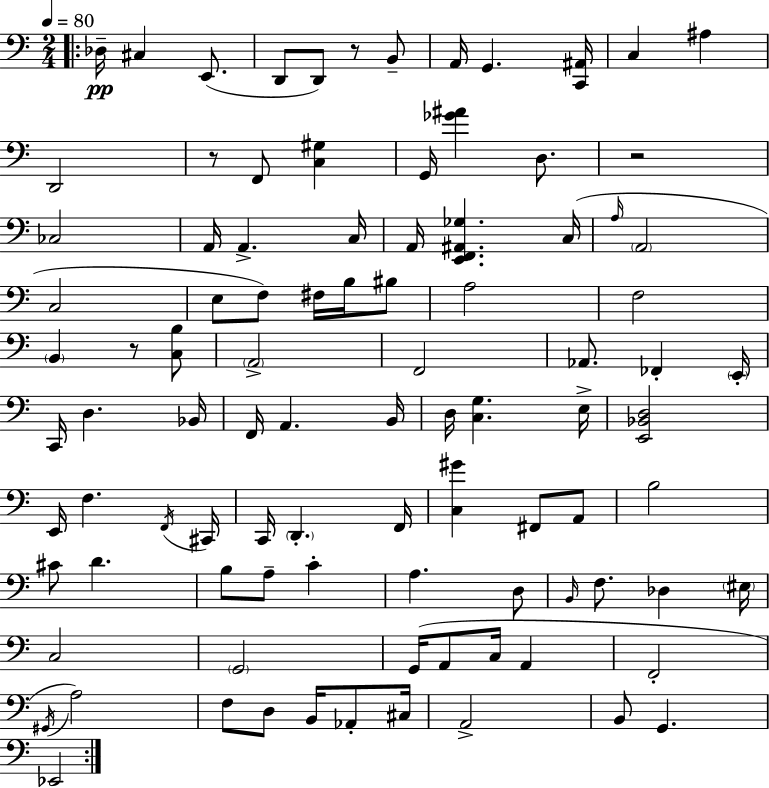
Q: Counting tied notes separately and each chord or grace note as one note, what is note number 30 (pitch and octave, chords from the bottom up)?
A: F#3